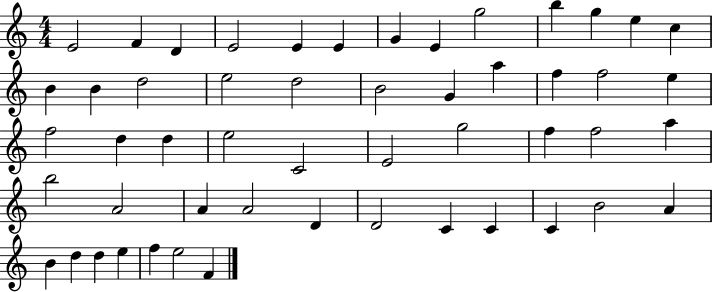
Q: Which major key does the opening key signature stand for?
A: C major